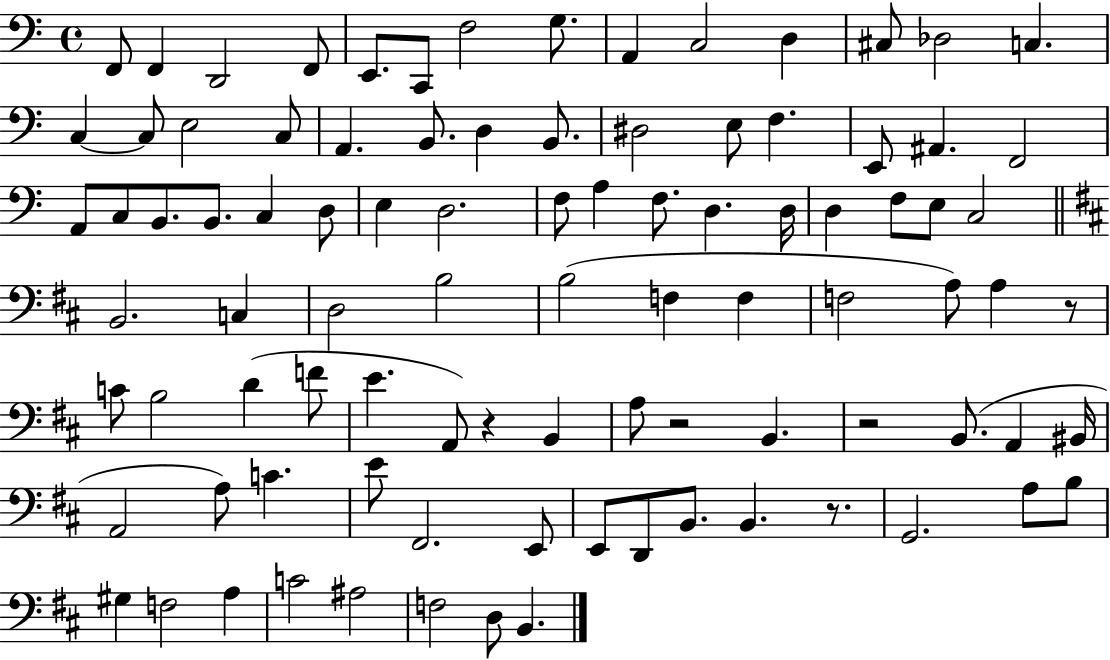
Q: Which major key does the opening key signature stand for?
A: C major